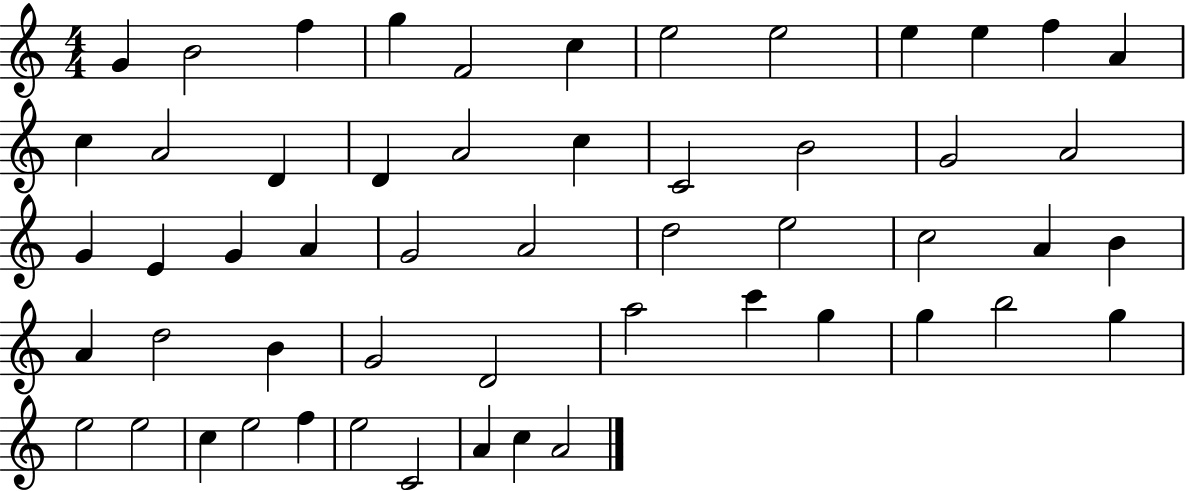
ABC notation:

X:1
T:
M:4/4
L:1/8
K:C
G2 B4 f2 | g2 F4 c2 | e4 e4 | e2 e2 f2 A2 |
c2 A4 D2 | D2 A4 c2 | C4 B4 | G4 A4 |
G2 E2 G2 A2 | G4 A4 | d4 e4 | c4 A2 B2 |
A2 d4 B2 | G4 D4 | a4 c'2 g2 | g2 b4 g2 |
e4 e4 | c2 e4 f2 | e4 C4 | A2 c2 A4 |]